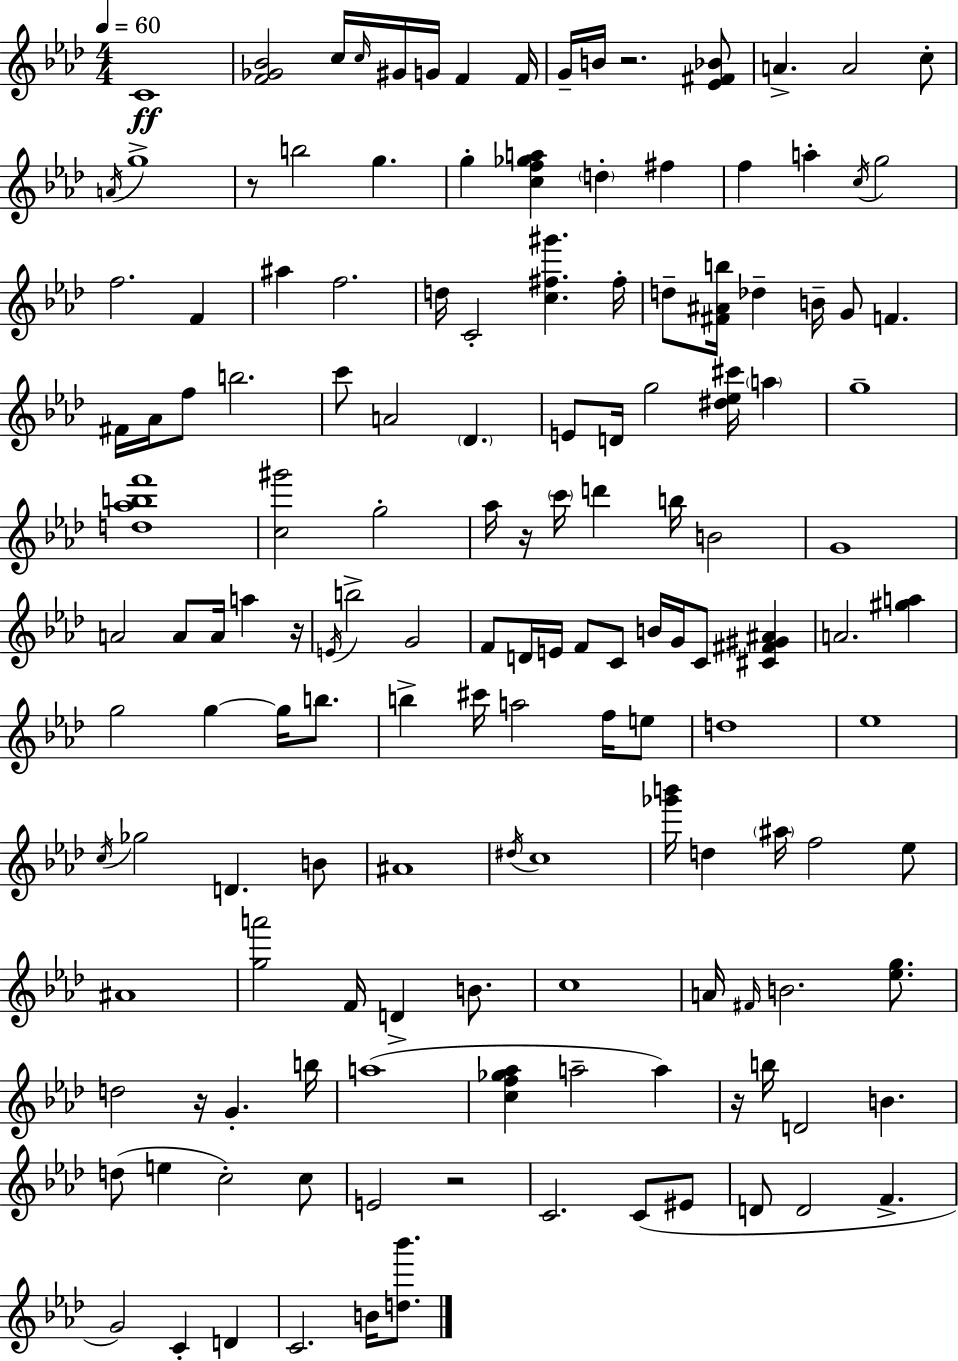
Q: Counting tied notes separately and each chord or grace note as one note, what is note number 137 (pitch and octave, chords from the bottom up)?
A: D4